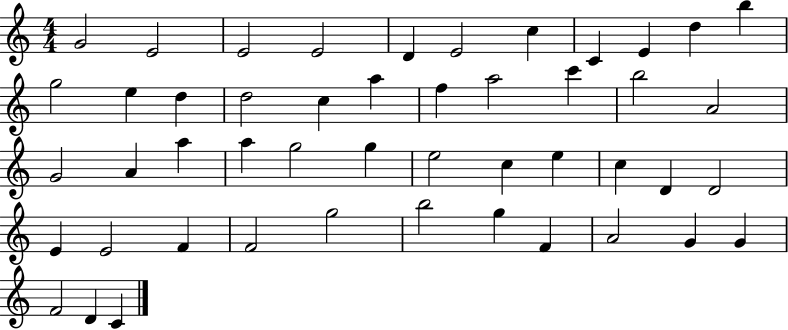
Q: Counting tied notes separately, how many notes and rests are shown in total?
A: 48